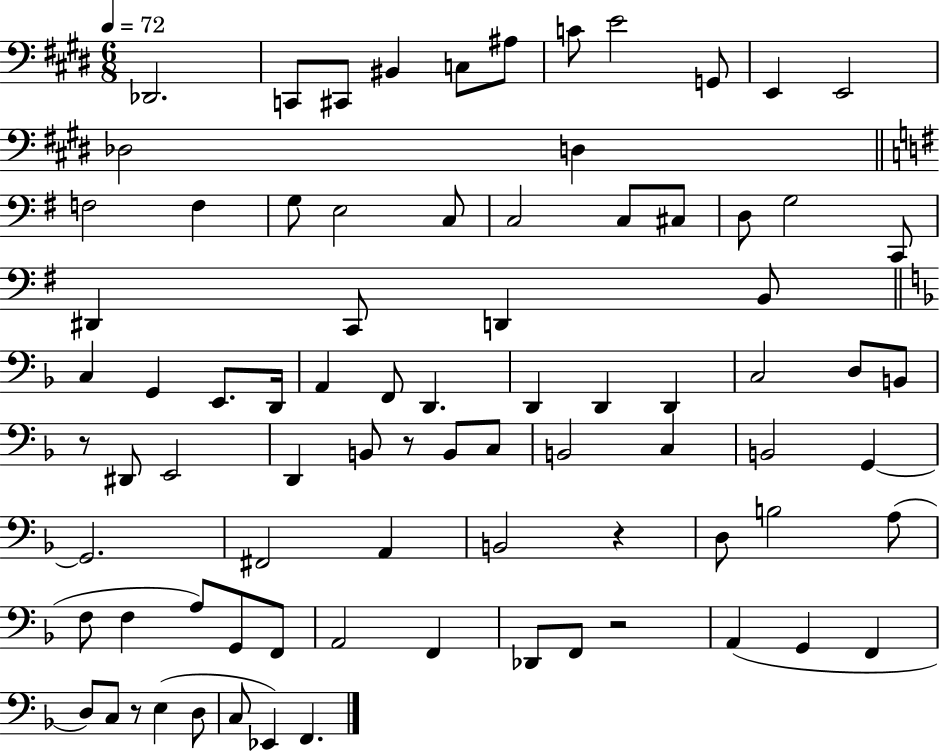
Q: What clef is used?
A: bass